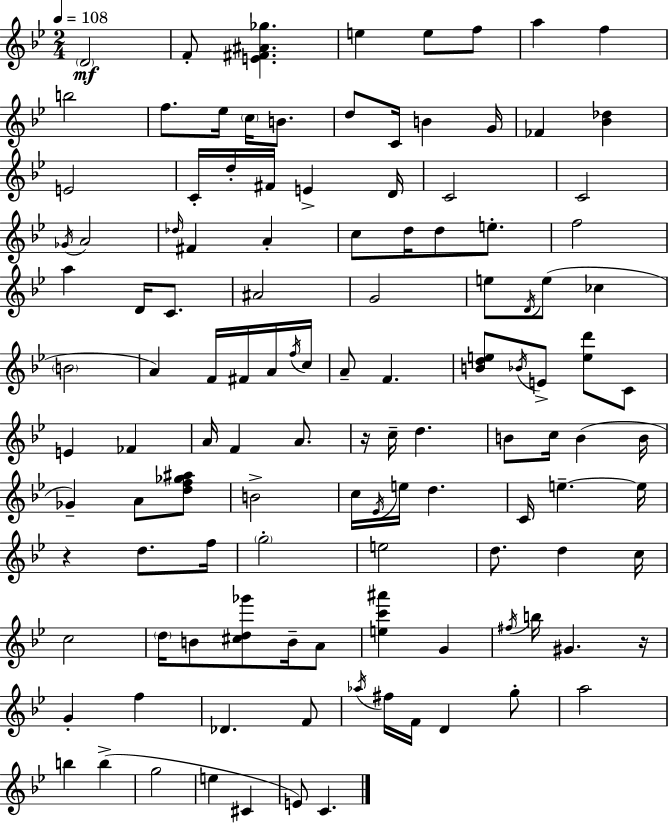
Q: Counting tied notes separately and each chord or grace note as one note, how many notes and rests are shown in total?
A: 120